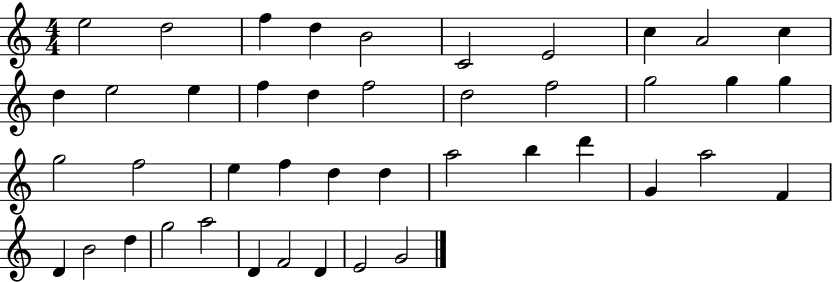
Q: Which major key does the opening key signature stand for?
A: C major